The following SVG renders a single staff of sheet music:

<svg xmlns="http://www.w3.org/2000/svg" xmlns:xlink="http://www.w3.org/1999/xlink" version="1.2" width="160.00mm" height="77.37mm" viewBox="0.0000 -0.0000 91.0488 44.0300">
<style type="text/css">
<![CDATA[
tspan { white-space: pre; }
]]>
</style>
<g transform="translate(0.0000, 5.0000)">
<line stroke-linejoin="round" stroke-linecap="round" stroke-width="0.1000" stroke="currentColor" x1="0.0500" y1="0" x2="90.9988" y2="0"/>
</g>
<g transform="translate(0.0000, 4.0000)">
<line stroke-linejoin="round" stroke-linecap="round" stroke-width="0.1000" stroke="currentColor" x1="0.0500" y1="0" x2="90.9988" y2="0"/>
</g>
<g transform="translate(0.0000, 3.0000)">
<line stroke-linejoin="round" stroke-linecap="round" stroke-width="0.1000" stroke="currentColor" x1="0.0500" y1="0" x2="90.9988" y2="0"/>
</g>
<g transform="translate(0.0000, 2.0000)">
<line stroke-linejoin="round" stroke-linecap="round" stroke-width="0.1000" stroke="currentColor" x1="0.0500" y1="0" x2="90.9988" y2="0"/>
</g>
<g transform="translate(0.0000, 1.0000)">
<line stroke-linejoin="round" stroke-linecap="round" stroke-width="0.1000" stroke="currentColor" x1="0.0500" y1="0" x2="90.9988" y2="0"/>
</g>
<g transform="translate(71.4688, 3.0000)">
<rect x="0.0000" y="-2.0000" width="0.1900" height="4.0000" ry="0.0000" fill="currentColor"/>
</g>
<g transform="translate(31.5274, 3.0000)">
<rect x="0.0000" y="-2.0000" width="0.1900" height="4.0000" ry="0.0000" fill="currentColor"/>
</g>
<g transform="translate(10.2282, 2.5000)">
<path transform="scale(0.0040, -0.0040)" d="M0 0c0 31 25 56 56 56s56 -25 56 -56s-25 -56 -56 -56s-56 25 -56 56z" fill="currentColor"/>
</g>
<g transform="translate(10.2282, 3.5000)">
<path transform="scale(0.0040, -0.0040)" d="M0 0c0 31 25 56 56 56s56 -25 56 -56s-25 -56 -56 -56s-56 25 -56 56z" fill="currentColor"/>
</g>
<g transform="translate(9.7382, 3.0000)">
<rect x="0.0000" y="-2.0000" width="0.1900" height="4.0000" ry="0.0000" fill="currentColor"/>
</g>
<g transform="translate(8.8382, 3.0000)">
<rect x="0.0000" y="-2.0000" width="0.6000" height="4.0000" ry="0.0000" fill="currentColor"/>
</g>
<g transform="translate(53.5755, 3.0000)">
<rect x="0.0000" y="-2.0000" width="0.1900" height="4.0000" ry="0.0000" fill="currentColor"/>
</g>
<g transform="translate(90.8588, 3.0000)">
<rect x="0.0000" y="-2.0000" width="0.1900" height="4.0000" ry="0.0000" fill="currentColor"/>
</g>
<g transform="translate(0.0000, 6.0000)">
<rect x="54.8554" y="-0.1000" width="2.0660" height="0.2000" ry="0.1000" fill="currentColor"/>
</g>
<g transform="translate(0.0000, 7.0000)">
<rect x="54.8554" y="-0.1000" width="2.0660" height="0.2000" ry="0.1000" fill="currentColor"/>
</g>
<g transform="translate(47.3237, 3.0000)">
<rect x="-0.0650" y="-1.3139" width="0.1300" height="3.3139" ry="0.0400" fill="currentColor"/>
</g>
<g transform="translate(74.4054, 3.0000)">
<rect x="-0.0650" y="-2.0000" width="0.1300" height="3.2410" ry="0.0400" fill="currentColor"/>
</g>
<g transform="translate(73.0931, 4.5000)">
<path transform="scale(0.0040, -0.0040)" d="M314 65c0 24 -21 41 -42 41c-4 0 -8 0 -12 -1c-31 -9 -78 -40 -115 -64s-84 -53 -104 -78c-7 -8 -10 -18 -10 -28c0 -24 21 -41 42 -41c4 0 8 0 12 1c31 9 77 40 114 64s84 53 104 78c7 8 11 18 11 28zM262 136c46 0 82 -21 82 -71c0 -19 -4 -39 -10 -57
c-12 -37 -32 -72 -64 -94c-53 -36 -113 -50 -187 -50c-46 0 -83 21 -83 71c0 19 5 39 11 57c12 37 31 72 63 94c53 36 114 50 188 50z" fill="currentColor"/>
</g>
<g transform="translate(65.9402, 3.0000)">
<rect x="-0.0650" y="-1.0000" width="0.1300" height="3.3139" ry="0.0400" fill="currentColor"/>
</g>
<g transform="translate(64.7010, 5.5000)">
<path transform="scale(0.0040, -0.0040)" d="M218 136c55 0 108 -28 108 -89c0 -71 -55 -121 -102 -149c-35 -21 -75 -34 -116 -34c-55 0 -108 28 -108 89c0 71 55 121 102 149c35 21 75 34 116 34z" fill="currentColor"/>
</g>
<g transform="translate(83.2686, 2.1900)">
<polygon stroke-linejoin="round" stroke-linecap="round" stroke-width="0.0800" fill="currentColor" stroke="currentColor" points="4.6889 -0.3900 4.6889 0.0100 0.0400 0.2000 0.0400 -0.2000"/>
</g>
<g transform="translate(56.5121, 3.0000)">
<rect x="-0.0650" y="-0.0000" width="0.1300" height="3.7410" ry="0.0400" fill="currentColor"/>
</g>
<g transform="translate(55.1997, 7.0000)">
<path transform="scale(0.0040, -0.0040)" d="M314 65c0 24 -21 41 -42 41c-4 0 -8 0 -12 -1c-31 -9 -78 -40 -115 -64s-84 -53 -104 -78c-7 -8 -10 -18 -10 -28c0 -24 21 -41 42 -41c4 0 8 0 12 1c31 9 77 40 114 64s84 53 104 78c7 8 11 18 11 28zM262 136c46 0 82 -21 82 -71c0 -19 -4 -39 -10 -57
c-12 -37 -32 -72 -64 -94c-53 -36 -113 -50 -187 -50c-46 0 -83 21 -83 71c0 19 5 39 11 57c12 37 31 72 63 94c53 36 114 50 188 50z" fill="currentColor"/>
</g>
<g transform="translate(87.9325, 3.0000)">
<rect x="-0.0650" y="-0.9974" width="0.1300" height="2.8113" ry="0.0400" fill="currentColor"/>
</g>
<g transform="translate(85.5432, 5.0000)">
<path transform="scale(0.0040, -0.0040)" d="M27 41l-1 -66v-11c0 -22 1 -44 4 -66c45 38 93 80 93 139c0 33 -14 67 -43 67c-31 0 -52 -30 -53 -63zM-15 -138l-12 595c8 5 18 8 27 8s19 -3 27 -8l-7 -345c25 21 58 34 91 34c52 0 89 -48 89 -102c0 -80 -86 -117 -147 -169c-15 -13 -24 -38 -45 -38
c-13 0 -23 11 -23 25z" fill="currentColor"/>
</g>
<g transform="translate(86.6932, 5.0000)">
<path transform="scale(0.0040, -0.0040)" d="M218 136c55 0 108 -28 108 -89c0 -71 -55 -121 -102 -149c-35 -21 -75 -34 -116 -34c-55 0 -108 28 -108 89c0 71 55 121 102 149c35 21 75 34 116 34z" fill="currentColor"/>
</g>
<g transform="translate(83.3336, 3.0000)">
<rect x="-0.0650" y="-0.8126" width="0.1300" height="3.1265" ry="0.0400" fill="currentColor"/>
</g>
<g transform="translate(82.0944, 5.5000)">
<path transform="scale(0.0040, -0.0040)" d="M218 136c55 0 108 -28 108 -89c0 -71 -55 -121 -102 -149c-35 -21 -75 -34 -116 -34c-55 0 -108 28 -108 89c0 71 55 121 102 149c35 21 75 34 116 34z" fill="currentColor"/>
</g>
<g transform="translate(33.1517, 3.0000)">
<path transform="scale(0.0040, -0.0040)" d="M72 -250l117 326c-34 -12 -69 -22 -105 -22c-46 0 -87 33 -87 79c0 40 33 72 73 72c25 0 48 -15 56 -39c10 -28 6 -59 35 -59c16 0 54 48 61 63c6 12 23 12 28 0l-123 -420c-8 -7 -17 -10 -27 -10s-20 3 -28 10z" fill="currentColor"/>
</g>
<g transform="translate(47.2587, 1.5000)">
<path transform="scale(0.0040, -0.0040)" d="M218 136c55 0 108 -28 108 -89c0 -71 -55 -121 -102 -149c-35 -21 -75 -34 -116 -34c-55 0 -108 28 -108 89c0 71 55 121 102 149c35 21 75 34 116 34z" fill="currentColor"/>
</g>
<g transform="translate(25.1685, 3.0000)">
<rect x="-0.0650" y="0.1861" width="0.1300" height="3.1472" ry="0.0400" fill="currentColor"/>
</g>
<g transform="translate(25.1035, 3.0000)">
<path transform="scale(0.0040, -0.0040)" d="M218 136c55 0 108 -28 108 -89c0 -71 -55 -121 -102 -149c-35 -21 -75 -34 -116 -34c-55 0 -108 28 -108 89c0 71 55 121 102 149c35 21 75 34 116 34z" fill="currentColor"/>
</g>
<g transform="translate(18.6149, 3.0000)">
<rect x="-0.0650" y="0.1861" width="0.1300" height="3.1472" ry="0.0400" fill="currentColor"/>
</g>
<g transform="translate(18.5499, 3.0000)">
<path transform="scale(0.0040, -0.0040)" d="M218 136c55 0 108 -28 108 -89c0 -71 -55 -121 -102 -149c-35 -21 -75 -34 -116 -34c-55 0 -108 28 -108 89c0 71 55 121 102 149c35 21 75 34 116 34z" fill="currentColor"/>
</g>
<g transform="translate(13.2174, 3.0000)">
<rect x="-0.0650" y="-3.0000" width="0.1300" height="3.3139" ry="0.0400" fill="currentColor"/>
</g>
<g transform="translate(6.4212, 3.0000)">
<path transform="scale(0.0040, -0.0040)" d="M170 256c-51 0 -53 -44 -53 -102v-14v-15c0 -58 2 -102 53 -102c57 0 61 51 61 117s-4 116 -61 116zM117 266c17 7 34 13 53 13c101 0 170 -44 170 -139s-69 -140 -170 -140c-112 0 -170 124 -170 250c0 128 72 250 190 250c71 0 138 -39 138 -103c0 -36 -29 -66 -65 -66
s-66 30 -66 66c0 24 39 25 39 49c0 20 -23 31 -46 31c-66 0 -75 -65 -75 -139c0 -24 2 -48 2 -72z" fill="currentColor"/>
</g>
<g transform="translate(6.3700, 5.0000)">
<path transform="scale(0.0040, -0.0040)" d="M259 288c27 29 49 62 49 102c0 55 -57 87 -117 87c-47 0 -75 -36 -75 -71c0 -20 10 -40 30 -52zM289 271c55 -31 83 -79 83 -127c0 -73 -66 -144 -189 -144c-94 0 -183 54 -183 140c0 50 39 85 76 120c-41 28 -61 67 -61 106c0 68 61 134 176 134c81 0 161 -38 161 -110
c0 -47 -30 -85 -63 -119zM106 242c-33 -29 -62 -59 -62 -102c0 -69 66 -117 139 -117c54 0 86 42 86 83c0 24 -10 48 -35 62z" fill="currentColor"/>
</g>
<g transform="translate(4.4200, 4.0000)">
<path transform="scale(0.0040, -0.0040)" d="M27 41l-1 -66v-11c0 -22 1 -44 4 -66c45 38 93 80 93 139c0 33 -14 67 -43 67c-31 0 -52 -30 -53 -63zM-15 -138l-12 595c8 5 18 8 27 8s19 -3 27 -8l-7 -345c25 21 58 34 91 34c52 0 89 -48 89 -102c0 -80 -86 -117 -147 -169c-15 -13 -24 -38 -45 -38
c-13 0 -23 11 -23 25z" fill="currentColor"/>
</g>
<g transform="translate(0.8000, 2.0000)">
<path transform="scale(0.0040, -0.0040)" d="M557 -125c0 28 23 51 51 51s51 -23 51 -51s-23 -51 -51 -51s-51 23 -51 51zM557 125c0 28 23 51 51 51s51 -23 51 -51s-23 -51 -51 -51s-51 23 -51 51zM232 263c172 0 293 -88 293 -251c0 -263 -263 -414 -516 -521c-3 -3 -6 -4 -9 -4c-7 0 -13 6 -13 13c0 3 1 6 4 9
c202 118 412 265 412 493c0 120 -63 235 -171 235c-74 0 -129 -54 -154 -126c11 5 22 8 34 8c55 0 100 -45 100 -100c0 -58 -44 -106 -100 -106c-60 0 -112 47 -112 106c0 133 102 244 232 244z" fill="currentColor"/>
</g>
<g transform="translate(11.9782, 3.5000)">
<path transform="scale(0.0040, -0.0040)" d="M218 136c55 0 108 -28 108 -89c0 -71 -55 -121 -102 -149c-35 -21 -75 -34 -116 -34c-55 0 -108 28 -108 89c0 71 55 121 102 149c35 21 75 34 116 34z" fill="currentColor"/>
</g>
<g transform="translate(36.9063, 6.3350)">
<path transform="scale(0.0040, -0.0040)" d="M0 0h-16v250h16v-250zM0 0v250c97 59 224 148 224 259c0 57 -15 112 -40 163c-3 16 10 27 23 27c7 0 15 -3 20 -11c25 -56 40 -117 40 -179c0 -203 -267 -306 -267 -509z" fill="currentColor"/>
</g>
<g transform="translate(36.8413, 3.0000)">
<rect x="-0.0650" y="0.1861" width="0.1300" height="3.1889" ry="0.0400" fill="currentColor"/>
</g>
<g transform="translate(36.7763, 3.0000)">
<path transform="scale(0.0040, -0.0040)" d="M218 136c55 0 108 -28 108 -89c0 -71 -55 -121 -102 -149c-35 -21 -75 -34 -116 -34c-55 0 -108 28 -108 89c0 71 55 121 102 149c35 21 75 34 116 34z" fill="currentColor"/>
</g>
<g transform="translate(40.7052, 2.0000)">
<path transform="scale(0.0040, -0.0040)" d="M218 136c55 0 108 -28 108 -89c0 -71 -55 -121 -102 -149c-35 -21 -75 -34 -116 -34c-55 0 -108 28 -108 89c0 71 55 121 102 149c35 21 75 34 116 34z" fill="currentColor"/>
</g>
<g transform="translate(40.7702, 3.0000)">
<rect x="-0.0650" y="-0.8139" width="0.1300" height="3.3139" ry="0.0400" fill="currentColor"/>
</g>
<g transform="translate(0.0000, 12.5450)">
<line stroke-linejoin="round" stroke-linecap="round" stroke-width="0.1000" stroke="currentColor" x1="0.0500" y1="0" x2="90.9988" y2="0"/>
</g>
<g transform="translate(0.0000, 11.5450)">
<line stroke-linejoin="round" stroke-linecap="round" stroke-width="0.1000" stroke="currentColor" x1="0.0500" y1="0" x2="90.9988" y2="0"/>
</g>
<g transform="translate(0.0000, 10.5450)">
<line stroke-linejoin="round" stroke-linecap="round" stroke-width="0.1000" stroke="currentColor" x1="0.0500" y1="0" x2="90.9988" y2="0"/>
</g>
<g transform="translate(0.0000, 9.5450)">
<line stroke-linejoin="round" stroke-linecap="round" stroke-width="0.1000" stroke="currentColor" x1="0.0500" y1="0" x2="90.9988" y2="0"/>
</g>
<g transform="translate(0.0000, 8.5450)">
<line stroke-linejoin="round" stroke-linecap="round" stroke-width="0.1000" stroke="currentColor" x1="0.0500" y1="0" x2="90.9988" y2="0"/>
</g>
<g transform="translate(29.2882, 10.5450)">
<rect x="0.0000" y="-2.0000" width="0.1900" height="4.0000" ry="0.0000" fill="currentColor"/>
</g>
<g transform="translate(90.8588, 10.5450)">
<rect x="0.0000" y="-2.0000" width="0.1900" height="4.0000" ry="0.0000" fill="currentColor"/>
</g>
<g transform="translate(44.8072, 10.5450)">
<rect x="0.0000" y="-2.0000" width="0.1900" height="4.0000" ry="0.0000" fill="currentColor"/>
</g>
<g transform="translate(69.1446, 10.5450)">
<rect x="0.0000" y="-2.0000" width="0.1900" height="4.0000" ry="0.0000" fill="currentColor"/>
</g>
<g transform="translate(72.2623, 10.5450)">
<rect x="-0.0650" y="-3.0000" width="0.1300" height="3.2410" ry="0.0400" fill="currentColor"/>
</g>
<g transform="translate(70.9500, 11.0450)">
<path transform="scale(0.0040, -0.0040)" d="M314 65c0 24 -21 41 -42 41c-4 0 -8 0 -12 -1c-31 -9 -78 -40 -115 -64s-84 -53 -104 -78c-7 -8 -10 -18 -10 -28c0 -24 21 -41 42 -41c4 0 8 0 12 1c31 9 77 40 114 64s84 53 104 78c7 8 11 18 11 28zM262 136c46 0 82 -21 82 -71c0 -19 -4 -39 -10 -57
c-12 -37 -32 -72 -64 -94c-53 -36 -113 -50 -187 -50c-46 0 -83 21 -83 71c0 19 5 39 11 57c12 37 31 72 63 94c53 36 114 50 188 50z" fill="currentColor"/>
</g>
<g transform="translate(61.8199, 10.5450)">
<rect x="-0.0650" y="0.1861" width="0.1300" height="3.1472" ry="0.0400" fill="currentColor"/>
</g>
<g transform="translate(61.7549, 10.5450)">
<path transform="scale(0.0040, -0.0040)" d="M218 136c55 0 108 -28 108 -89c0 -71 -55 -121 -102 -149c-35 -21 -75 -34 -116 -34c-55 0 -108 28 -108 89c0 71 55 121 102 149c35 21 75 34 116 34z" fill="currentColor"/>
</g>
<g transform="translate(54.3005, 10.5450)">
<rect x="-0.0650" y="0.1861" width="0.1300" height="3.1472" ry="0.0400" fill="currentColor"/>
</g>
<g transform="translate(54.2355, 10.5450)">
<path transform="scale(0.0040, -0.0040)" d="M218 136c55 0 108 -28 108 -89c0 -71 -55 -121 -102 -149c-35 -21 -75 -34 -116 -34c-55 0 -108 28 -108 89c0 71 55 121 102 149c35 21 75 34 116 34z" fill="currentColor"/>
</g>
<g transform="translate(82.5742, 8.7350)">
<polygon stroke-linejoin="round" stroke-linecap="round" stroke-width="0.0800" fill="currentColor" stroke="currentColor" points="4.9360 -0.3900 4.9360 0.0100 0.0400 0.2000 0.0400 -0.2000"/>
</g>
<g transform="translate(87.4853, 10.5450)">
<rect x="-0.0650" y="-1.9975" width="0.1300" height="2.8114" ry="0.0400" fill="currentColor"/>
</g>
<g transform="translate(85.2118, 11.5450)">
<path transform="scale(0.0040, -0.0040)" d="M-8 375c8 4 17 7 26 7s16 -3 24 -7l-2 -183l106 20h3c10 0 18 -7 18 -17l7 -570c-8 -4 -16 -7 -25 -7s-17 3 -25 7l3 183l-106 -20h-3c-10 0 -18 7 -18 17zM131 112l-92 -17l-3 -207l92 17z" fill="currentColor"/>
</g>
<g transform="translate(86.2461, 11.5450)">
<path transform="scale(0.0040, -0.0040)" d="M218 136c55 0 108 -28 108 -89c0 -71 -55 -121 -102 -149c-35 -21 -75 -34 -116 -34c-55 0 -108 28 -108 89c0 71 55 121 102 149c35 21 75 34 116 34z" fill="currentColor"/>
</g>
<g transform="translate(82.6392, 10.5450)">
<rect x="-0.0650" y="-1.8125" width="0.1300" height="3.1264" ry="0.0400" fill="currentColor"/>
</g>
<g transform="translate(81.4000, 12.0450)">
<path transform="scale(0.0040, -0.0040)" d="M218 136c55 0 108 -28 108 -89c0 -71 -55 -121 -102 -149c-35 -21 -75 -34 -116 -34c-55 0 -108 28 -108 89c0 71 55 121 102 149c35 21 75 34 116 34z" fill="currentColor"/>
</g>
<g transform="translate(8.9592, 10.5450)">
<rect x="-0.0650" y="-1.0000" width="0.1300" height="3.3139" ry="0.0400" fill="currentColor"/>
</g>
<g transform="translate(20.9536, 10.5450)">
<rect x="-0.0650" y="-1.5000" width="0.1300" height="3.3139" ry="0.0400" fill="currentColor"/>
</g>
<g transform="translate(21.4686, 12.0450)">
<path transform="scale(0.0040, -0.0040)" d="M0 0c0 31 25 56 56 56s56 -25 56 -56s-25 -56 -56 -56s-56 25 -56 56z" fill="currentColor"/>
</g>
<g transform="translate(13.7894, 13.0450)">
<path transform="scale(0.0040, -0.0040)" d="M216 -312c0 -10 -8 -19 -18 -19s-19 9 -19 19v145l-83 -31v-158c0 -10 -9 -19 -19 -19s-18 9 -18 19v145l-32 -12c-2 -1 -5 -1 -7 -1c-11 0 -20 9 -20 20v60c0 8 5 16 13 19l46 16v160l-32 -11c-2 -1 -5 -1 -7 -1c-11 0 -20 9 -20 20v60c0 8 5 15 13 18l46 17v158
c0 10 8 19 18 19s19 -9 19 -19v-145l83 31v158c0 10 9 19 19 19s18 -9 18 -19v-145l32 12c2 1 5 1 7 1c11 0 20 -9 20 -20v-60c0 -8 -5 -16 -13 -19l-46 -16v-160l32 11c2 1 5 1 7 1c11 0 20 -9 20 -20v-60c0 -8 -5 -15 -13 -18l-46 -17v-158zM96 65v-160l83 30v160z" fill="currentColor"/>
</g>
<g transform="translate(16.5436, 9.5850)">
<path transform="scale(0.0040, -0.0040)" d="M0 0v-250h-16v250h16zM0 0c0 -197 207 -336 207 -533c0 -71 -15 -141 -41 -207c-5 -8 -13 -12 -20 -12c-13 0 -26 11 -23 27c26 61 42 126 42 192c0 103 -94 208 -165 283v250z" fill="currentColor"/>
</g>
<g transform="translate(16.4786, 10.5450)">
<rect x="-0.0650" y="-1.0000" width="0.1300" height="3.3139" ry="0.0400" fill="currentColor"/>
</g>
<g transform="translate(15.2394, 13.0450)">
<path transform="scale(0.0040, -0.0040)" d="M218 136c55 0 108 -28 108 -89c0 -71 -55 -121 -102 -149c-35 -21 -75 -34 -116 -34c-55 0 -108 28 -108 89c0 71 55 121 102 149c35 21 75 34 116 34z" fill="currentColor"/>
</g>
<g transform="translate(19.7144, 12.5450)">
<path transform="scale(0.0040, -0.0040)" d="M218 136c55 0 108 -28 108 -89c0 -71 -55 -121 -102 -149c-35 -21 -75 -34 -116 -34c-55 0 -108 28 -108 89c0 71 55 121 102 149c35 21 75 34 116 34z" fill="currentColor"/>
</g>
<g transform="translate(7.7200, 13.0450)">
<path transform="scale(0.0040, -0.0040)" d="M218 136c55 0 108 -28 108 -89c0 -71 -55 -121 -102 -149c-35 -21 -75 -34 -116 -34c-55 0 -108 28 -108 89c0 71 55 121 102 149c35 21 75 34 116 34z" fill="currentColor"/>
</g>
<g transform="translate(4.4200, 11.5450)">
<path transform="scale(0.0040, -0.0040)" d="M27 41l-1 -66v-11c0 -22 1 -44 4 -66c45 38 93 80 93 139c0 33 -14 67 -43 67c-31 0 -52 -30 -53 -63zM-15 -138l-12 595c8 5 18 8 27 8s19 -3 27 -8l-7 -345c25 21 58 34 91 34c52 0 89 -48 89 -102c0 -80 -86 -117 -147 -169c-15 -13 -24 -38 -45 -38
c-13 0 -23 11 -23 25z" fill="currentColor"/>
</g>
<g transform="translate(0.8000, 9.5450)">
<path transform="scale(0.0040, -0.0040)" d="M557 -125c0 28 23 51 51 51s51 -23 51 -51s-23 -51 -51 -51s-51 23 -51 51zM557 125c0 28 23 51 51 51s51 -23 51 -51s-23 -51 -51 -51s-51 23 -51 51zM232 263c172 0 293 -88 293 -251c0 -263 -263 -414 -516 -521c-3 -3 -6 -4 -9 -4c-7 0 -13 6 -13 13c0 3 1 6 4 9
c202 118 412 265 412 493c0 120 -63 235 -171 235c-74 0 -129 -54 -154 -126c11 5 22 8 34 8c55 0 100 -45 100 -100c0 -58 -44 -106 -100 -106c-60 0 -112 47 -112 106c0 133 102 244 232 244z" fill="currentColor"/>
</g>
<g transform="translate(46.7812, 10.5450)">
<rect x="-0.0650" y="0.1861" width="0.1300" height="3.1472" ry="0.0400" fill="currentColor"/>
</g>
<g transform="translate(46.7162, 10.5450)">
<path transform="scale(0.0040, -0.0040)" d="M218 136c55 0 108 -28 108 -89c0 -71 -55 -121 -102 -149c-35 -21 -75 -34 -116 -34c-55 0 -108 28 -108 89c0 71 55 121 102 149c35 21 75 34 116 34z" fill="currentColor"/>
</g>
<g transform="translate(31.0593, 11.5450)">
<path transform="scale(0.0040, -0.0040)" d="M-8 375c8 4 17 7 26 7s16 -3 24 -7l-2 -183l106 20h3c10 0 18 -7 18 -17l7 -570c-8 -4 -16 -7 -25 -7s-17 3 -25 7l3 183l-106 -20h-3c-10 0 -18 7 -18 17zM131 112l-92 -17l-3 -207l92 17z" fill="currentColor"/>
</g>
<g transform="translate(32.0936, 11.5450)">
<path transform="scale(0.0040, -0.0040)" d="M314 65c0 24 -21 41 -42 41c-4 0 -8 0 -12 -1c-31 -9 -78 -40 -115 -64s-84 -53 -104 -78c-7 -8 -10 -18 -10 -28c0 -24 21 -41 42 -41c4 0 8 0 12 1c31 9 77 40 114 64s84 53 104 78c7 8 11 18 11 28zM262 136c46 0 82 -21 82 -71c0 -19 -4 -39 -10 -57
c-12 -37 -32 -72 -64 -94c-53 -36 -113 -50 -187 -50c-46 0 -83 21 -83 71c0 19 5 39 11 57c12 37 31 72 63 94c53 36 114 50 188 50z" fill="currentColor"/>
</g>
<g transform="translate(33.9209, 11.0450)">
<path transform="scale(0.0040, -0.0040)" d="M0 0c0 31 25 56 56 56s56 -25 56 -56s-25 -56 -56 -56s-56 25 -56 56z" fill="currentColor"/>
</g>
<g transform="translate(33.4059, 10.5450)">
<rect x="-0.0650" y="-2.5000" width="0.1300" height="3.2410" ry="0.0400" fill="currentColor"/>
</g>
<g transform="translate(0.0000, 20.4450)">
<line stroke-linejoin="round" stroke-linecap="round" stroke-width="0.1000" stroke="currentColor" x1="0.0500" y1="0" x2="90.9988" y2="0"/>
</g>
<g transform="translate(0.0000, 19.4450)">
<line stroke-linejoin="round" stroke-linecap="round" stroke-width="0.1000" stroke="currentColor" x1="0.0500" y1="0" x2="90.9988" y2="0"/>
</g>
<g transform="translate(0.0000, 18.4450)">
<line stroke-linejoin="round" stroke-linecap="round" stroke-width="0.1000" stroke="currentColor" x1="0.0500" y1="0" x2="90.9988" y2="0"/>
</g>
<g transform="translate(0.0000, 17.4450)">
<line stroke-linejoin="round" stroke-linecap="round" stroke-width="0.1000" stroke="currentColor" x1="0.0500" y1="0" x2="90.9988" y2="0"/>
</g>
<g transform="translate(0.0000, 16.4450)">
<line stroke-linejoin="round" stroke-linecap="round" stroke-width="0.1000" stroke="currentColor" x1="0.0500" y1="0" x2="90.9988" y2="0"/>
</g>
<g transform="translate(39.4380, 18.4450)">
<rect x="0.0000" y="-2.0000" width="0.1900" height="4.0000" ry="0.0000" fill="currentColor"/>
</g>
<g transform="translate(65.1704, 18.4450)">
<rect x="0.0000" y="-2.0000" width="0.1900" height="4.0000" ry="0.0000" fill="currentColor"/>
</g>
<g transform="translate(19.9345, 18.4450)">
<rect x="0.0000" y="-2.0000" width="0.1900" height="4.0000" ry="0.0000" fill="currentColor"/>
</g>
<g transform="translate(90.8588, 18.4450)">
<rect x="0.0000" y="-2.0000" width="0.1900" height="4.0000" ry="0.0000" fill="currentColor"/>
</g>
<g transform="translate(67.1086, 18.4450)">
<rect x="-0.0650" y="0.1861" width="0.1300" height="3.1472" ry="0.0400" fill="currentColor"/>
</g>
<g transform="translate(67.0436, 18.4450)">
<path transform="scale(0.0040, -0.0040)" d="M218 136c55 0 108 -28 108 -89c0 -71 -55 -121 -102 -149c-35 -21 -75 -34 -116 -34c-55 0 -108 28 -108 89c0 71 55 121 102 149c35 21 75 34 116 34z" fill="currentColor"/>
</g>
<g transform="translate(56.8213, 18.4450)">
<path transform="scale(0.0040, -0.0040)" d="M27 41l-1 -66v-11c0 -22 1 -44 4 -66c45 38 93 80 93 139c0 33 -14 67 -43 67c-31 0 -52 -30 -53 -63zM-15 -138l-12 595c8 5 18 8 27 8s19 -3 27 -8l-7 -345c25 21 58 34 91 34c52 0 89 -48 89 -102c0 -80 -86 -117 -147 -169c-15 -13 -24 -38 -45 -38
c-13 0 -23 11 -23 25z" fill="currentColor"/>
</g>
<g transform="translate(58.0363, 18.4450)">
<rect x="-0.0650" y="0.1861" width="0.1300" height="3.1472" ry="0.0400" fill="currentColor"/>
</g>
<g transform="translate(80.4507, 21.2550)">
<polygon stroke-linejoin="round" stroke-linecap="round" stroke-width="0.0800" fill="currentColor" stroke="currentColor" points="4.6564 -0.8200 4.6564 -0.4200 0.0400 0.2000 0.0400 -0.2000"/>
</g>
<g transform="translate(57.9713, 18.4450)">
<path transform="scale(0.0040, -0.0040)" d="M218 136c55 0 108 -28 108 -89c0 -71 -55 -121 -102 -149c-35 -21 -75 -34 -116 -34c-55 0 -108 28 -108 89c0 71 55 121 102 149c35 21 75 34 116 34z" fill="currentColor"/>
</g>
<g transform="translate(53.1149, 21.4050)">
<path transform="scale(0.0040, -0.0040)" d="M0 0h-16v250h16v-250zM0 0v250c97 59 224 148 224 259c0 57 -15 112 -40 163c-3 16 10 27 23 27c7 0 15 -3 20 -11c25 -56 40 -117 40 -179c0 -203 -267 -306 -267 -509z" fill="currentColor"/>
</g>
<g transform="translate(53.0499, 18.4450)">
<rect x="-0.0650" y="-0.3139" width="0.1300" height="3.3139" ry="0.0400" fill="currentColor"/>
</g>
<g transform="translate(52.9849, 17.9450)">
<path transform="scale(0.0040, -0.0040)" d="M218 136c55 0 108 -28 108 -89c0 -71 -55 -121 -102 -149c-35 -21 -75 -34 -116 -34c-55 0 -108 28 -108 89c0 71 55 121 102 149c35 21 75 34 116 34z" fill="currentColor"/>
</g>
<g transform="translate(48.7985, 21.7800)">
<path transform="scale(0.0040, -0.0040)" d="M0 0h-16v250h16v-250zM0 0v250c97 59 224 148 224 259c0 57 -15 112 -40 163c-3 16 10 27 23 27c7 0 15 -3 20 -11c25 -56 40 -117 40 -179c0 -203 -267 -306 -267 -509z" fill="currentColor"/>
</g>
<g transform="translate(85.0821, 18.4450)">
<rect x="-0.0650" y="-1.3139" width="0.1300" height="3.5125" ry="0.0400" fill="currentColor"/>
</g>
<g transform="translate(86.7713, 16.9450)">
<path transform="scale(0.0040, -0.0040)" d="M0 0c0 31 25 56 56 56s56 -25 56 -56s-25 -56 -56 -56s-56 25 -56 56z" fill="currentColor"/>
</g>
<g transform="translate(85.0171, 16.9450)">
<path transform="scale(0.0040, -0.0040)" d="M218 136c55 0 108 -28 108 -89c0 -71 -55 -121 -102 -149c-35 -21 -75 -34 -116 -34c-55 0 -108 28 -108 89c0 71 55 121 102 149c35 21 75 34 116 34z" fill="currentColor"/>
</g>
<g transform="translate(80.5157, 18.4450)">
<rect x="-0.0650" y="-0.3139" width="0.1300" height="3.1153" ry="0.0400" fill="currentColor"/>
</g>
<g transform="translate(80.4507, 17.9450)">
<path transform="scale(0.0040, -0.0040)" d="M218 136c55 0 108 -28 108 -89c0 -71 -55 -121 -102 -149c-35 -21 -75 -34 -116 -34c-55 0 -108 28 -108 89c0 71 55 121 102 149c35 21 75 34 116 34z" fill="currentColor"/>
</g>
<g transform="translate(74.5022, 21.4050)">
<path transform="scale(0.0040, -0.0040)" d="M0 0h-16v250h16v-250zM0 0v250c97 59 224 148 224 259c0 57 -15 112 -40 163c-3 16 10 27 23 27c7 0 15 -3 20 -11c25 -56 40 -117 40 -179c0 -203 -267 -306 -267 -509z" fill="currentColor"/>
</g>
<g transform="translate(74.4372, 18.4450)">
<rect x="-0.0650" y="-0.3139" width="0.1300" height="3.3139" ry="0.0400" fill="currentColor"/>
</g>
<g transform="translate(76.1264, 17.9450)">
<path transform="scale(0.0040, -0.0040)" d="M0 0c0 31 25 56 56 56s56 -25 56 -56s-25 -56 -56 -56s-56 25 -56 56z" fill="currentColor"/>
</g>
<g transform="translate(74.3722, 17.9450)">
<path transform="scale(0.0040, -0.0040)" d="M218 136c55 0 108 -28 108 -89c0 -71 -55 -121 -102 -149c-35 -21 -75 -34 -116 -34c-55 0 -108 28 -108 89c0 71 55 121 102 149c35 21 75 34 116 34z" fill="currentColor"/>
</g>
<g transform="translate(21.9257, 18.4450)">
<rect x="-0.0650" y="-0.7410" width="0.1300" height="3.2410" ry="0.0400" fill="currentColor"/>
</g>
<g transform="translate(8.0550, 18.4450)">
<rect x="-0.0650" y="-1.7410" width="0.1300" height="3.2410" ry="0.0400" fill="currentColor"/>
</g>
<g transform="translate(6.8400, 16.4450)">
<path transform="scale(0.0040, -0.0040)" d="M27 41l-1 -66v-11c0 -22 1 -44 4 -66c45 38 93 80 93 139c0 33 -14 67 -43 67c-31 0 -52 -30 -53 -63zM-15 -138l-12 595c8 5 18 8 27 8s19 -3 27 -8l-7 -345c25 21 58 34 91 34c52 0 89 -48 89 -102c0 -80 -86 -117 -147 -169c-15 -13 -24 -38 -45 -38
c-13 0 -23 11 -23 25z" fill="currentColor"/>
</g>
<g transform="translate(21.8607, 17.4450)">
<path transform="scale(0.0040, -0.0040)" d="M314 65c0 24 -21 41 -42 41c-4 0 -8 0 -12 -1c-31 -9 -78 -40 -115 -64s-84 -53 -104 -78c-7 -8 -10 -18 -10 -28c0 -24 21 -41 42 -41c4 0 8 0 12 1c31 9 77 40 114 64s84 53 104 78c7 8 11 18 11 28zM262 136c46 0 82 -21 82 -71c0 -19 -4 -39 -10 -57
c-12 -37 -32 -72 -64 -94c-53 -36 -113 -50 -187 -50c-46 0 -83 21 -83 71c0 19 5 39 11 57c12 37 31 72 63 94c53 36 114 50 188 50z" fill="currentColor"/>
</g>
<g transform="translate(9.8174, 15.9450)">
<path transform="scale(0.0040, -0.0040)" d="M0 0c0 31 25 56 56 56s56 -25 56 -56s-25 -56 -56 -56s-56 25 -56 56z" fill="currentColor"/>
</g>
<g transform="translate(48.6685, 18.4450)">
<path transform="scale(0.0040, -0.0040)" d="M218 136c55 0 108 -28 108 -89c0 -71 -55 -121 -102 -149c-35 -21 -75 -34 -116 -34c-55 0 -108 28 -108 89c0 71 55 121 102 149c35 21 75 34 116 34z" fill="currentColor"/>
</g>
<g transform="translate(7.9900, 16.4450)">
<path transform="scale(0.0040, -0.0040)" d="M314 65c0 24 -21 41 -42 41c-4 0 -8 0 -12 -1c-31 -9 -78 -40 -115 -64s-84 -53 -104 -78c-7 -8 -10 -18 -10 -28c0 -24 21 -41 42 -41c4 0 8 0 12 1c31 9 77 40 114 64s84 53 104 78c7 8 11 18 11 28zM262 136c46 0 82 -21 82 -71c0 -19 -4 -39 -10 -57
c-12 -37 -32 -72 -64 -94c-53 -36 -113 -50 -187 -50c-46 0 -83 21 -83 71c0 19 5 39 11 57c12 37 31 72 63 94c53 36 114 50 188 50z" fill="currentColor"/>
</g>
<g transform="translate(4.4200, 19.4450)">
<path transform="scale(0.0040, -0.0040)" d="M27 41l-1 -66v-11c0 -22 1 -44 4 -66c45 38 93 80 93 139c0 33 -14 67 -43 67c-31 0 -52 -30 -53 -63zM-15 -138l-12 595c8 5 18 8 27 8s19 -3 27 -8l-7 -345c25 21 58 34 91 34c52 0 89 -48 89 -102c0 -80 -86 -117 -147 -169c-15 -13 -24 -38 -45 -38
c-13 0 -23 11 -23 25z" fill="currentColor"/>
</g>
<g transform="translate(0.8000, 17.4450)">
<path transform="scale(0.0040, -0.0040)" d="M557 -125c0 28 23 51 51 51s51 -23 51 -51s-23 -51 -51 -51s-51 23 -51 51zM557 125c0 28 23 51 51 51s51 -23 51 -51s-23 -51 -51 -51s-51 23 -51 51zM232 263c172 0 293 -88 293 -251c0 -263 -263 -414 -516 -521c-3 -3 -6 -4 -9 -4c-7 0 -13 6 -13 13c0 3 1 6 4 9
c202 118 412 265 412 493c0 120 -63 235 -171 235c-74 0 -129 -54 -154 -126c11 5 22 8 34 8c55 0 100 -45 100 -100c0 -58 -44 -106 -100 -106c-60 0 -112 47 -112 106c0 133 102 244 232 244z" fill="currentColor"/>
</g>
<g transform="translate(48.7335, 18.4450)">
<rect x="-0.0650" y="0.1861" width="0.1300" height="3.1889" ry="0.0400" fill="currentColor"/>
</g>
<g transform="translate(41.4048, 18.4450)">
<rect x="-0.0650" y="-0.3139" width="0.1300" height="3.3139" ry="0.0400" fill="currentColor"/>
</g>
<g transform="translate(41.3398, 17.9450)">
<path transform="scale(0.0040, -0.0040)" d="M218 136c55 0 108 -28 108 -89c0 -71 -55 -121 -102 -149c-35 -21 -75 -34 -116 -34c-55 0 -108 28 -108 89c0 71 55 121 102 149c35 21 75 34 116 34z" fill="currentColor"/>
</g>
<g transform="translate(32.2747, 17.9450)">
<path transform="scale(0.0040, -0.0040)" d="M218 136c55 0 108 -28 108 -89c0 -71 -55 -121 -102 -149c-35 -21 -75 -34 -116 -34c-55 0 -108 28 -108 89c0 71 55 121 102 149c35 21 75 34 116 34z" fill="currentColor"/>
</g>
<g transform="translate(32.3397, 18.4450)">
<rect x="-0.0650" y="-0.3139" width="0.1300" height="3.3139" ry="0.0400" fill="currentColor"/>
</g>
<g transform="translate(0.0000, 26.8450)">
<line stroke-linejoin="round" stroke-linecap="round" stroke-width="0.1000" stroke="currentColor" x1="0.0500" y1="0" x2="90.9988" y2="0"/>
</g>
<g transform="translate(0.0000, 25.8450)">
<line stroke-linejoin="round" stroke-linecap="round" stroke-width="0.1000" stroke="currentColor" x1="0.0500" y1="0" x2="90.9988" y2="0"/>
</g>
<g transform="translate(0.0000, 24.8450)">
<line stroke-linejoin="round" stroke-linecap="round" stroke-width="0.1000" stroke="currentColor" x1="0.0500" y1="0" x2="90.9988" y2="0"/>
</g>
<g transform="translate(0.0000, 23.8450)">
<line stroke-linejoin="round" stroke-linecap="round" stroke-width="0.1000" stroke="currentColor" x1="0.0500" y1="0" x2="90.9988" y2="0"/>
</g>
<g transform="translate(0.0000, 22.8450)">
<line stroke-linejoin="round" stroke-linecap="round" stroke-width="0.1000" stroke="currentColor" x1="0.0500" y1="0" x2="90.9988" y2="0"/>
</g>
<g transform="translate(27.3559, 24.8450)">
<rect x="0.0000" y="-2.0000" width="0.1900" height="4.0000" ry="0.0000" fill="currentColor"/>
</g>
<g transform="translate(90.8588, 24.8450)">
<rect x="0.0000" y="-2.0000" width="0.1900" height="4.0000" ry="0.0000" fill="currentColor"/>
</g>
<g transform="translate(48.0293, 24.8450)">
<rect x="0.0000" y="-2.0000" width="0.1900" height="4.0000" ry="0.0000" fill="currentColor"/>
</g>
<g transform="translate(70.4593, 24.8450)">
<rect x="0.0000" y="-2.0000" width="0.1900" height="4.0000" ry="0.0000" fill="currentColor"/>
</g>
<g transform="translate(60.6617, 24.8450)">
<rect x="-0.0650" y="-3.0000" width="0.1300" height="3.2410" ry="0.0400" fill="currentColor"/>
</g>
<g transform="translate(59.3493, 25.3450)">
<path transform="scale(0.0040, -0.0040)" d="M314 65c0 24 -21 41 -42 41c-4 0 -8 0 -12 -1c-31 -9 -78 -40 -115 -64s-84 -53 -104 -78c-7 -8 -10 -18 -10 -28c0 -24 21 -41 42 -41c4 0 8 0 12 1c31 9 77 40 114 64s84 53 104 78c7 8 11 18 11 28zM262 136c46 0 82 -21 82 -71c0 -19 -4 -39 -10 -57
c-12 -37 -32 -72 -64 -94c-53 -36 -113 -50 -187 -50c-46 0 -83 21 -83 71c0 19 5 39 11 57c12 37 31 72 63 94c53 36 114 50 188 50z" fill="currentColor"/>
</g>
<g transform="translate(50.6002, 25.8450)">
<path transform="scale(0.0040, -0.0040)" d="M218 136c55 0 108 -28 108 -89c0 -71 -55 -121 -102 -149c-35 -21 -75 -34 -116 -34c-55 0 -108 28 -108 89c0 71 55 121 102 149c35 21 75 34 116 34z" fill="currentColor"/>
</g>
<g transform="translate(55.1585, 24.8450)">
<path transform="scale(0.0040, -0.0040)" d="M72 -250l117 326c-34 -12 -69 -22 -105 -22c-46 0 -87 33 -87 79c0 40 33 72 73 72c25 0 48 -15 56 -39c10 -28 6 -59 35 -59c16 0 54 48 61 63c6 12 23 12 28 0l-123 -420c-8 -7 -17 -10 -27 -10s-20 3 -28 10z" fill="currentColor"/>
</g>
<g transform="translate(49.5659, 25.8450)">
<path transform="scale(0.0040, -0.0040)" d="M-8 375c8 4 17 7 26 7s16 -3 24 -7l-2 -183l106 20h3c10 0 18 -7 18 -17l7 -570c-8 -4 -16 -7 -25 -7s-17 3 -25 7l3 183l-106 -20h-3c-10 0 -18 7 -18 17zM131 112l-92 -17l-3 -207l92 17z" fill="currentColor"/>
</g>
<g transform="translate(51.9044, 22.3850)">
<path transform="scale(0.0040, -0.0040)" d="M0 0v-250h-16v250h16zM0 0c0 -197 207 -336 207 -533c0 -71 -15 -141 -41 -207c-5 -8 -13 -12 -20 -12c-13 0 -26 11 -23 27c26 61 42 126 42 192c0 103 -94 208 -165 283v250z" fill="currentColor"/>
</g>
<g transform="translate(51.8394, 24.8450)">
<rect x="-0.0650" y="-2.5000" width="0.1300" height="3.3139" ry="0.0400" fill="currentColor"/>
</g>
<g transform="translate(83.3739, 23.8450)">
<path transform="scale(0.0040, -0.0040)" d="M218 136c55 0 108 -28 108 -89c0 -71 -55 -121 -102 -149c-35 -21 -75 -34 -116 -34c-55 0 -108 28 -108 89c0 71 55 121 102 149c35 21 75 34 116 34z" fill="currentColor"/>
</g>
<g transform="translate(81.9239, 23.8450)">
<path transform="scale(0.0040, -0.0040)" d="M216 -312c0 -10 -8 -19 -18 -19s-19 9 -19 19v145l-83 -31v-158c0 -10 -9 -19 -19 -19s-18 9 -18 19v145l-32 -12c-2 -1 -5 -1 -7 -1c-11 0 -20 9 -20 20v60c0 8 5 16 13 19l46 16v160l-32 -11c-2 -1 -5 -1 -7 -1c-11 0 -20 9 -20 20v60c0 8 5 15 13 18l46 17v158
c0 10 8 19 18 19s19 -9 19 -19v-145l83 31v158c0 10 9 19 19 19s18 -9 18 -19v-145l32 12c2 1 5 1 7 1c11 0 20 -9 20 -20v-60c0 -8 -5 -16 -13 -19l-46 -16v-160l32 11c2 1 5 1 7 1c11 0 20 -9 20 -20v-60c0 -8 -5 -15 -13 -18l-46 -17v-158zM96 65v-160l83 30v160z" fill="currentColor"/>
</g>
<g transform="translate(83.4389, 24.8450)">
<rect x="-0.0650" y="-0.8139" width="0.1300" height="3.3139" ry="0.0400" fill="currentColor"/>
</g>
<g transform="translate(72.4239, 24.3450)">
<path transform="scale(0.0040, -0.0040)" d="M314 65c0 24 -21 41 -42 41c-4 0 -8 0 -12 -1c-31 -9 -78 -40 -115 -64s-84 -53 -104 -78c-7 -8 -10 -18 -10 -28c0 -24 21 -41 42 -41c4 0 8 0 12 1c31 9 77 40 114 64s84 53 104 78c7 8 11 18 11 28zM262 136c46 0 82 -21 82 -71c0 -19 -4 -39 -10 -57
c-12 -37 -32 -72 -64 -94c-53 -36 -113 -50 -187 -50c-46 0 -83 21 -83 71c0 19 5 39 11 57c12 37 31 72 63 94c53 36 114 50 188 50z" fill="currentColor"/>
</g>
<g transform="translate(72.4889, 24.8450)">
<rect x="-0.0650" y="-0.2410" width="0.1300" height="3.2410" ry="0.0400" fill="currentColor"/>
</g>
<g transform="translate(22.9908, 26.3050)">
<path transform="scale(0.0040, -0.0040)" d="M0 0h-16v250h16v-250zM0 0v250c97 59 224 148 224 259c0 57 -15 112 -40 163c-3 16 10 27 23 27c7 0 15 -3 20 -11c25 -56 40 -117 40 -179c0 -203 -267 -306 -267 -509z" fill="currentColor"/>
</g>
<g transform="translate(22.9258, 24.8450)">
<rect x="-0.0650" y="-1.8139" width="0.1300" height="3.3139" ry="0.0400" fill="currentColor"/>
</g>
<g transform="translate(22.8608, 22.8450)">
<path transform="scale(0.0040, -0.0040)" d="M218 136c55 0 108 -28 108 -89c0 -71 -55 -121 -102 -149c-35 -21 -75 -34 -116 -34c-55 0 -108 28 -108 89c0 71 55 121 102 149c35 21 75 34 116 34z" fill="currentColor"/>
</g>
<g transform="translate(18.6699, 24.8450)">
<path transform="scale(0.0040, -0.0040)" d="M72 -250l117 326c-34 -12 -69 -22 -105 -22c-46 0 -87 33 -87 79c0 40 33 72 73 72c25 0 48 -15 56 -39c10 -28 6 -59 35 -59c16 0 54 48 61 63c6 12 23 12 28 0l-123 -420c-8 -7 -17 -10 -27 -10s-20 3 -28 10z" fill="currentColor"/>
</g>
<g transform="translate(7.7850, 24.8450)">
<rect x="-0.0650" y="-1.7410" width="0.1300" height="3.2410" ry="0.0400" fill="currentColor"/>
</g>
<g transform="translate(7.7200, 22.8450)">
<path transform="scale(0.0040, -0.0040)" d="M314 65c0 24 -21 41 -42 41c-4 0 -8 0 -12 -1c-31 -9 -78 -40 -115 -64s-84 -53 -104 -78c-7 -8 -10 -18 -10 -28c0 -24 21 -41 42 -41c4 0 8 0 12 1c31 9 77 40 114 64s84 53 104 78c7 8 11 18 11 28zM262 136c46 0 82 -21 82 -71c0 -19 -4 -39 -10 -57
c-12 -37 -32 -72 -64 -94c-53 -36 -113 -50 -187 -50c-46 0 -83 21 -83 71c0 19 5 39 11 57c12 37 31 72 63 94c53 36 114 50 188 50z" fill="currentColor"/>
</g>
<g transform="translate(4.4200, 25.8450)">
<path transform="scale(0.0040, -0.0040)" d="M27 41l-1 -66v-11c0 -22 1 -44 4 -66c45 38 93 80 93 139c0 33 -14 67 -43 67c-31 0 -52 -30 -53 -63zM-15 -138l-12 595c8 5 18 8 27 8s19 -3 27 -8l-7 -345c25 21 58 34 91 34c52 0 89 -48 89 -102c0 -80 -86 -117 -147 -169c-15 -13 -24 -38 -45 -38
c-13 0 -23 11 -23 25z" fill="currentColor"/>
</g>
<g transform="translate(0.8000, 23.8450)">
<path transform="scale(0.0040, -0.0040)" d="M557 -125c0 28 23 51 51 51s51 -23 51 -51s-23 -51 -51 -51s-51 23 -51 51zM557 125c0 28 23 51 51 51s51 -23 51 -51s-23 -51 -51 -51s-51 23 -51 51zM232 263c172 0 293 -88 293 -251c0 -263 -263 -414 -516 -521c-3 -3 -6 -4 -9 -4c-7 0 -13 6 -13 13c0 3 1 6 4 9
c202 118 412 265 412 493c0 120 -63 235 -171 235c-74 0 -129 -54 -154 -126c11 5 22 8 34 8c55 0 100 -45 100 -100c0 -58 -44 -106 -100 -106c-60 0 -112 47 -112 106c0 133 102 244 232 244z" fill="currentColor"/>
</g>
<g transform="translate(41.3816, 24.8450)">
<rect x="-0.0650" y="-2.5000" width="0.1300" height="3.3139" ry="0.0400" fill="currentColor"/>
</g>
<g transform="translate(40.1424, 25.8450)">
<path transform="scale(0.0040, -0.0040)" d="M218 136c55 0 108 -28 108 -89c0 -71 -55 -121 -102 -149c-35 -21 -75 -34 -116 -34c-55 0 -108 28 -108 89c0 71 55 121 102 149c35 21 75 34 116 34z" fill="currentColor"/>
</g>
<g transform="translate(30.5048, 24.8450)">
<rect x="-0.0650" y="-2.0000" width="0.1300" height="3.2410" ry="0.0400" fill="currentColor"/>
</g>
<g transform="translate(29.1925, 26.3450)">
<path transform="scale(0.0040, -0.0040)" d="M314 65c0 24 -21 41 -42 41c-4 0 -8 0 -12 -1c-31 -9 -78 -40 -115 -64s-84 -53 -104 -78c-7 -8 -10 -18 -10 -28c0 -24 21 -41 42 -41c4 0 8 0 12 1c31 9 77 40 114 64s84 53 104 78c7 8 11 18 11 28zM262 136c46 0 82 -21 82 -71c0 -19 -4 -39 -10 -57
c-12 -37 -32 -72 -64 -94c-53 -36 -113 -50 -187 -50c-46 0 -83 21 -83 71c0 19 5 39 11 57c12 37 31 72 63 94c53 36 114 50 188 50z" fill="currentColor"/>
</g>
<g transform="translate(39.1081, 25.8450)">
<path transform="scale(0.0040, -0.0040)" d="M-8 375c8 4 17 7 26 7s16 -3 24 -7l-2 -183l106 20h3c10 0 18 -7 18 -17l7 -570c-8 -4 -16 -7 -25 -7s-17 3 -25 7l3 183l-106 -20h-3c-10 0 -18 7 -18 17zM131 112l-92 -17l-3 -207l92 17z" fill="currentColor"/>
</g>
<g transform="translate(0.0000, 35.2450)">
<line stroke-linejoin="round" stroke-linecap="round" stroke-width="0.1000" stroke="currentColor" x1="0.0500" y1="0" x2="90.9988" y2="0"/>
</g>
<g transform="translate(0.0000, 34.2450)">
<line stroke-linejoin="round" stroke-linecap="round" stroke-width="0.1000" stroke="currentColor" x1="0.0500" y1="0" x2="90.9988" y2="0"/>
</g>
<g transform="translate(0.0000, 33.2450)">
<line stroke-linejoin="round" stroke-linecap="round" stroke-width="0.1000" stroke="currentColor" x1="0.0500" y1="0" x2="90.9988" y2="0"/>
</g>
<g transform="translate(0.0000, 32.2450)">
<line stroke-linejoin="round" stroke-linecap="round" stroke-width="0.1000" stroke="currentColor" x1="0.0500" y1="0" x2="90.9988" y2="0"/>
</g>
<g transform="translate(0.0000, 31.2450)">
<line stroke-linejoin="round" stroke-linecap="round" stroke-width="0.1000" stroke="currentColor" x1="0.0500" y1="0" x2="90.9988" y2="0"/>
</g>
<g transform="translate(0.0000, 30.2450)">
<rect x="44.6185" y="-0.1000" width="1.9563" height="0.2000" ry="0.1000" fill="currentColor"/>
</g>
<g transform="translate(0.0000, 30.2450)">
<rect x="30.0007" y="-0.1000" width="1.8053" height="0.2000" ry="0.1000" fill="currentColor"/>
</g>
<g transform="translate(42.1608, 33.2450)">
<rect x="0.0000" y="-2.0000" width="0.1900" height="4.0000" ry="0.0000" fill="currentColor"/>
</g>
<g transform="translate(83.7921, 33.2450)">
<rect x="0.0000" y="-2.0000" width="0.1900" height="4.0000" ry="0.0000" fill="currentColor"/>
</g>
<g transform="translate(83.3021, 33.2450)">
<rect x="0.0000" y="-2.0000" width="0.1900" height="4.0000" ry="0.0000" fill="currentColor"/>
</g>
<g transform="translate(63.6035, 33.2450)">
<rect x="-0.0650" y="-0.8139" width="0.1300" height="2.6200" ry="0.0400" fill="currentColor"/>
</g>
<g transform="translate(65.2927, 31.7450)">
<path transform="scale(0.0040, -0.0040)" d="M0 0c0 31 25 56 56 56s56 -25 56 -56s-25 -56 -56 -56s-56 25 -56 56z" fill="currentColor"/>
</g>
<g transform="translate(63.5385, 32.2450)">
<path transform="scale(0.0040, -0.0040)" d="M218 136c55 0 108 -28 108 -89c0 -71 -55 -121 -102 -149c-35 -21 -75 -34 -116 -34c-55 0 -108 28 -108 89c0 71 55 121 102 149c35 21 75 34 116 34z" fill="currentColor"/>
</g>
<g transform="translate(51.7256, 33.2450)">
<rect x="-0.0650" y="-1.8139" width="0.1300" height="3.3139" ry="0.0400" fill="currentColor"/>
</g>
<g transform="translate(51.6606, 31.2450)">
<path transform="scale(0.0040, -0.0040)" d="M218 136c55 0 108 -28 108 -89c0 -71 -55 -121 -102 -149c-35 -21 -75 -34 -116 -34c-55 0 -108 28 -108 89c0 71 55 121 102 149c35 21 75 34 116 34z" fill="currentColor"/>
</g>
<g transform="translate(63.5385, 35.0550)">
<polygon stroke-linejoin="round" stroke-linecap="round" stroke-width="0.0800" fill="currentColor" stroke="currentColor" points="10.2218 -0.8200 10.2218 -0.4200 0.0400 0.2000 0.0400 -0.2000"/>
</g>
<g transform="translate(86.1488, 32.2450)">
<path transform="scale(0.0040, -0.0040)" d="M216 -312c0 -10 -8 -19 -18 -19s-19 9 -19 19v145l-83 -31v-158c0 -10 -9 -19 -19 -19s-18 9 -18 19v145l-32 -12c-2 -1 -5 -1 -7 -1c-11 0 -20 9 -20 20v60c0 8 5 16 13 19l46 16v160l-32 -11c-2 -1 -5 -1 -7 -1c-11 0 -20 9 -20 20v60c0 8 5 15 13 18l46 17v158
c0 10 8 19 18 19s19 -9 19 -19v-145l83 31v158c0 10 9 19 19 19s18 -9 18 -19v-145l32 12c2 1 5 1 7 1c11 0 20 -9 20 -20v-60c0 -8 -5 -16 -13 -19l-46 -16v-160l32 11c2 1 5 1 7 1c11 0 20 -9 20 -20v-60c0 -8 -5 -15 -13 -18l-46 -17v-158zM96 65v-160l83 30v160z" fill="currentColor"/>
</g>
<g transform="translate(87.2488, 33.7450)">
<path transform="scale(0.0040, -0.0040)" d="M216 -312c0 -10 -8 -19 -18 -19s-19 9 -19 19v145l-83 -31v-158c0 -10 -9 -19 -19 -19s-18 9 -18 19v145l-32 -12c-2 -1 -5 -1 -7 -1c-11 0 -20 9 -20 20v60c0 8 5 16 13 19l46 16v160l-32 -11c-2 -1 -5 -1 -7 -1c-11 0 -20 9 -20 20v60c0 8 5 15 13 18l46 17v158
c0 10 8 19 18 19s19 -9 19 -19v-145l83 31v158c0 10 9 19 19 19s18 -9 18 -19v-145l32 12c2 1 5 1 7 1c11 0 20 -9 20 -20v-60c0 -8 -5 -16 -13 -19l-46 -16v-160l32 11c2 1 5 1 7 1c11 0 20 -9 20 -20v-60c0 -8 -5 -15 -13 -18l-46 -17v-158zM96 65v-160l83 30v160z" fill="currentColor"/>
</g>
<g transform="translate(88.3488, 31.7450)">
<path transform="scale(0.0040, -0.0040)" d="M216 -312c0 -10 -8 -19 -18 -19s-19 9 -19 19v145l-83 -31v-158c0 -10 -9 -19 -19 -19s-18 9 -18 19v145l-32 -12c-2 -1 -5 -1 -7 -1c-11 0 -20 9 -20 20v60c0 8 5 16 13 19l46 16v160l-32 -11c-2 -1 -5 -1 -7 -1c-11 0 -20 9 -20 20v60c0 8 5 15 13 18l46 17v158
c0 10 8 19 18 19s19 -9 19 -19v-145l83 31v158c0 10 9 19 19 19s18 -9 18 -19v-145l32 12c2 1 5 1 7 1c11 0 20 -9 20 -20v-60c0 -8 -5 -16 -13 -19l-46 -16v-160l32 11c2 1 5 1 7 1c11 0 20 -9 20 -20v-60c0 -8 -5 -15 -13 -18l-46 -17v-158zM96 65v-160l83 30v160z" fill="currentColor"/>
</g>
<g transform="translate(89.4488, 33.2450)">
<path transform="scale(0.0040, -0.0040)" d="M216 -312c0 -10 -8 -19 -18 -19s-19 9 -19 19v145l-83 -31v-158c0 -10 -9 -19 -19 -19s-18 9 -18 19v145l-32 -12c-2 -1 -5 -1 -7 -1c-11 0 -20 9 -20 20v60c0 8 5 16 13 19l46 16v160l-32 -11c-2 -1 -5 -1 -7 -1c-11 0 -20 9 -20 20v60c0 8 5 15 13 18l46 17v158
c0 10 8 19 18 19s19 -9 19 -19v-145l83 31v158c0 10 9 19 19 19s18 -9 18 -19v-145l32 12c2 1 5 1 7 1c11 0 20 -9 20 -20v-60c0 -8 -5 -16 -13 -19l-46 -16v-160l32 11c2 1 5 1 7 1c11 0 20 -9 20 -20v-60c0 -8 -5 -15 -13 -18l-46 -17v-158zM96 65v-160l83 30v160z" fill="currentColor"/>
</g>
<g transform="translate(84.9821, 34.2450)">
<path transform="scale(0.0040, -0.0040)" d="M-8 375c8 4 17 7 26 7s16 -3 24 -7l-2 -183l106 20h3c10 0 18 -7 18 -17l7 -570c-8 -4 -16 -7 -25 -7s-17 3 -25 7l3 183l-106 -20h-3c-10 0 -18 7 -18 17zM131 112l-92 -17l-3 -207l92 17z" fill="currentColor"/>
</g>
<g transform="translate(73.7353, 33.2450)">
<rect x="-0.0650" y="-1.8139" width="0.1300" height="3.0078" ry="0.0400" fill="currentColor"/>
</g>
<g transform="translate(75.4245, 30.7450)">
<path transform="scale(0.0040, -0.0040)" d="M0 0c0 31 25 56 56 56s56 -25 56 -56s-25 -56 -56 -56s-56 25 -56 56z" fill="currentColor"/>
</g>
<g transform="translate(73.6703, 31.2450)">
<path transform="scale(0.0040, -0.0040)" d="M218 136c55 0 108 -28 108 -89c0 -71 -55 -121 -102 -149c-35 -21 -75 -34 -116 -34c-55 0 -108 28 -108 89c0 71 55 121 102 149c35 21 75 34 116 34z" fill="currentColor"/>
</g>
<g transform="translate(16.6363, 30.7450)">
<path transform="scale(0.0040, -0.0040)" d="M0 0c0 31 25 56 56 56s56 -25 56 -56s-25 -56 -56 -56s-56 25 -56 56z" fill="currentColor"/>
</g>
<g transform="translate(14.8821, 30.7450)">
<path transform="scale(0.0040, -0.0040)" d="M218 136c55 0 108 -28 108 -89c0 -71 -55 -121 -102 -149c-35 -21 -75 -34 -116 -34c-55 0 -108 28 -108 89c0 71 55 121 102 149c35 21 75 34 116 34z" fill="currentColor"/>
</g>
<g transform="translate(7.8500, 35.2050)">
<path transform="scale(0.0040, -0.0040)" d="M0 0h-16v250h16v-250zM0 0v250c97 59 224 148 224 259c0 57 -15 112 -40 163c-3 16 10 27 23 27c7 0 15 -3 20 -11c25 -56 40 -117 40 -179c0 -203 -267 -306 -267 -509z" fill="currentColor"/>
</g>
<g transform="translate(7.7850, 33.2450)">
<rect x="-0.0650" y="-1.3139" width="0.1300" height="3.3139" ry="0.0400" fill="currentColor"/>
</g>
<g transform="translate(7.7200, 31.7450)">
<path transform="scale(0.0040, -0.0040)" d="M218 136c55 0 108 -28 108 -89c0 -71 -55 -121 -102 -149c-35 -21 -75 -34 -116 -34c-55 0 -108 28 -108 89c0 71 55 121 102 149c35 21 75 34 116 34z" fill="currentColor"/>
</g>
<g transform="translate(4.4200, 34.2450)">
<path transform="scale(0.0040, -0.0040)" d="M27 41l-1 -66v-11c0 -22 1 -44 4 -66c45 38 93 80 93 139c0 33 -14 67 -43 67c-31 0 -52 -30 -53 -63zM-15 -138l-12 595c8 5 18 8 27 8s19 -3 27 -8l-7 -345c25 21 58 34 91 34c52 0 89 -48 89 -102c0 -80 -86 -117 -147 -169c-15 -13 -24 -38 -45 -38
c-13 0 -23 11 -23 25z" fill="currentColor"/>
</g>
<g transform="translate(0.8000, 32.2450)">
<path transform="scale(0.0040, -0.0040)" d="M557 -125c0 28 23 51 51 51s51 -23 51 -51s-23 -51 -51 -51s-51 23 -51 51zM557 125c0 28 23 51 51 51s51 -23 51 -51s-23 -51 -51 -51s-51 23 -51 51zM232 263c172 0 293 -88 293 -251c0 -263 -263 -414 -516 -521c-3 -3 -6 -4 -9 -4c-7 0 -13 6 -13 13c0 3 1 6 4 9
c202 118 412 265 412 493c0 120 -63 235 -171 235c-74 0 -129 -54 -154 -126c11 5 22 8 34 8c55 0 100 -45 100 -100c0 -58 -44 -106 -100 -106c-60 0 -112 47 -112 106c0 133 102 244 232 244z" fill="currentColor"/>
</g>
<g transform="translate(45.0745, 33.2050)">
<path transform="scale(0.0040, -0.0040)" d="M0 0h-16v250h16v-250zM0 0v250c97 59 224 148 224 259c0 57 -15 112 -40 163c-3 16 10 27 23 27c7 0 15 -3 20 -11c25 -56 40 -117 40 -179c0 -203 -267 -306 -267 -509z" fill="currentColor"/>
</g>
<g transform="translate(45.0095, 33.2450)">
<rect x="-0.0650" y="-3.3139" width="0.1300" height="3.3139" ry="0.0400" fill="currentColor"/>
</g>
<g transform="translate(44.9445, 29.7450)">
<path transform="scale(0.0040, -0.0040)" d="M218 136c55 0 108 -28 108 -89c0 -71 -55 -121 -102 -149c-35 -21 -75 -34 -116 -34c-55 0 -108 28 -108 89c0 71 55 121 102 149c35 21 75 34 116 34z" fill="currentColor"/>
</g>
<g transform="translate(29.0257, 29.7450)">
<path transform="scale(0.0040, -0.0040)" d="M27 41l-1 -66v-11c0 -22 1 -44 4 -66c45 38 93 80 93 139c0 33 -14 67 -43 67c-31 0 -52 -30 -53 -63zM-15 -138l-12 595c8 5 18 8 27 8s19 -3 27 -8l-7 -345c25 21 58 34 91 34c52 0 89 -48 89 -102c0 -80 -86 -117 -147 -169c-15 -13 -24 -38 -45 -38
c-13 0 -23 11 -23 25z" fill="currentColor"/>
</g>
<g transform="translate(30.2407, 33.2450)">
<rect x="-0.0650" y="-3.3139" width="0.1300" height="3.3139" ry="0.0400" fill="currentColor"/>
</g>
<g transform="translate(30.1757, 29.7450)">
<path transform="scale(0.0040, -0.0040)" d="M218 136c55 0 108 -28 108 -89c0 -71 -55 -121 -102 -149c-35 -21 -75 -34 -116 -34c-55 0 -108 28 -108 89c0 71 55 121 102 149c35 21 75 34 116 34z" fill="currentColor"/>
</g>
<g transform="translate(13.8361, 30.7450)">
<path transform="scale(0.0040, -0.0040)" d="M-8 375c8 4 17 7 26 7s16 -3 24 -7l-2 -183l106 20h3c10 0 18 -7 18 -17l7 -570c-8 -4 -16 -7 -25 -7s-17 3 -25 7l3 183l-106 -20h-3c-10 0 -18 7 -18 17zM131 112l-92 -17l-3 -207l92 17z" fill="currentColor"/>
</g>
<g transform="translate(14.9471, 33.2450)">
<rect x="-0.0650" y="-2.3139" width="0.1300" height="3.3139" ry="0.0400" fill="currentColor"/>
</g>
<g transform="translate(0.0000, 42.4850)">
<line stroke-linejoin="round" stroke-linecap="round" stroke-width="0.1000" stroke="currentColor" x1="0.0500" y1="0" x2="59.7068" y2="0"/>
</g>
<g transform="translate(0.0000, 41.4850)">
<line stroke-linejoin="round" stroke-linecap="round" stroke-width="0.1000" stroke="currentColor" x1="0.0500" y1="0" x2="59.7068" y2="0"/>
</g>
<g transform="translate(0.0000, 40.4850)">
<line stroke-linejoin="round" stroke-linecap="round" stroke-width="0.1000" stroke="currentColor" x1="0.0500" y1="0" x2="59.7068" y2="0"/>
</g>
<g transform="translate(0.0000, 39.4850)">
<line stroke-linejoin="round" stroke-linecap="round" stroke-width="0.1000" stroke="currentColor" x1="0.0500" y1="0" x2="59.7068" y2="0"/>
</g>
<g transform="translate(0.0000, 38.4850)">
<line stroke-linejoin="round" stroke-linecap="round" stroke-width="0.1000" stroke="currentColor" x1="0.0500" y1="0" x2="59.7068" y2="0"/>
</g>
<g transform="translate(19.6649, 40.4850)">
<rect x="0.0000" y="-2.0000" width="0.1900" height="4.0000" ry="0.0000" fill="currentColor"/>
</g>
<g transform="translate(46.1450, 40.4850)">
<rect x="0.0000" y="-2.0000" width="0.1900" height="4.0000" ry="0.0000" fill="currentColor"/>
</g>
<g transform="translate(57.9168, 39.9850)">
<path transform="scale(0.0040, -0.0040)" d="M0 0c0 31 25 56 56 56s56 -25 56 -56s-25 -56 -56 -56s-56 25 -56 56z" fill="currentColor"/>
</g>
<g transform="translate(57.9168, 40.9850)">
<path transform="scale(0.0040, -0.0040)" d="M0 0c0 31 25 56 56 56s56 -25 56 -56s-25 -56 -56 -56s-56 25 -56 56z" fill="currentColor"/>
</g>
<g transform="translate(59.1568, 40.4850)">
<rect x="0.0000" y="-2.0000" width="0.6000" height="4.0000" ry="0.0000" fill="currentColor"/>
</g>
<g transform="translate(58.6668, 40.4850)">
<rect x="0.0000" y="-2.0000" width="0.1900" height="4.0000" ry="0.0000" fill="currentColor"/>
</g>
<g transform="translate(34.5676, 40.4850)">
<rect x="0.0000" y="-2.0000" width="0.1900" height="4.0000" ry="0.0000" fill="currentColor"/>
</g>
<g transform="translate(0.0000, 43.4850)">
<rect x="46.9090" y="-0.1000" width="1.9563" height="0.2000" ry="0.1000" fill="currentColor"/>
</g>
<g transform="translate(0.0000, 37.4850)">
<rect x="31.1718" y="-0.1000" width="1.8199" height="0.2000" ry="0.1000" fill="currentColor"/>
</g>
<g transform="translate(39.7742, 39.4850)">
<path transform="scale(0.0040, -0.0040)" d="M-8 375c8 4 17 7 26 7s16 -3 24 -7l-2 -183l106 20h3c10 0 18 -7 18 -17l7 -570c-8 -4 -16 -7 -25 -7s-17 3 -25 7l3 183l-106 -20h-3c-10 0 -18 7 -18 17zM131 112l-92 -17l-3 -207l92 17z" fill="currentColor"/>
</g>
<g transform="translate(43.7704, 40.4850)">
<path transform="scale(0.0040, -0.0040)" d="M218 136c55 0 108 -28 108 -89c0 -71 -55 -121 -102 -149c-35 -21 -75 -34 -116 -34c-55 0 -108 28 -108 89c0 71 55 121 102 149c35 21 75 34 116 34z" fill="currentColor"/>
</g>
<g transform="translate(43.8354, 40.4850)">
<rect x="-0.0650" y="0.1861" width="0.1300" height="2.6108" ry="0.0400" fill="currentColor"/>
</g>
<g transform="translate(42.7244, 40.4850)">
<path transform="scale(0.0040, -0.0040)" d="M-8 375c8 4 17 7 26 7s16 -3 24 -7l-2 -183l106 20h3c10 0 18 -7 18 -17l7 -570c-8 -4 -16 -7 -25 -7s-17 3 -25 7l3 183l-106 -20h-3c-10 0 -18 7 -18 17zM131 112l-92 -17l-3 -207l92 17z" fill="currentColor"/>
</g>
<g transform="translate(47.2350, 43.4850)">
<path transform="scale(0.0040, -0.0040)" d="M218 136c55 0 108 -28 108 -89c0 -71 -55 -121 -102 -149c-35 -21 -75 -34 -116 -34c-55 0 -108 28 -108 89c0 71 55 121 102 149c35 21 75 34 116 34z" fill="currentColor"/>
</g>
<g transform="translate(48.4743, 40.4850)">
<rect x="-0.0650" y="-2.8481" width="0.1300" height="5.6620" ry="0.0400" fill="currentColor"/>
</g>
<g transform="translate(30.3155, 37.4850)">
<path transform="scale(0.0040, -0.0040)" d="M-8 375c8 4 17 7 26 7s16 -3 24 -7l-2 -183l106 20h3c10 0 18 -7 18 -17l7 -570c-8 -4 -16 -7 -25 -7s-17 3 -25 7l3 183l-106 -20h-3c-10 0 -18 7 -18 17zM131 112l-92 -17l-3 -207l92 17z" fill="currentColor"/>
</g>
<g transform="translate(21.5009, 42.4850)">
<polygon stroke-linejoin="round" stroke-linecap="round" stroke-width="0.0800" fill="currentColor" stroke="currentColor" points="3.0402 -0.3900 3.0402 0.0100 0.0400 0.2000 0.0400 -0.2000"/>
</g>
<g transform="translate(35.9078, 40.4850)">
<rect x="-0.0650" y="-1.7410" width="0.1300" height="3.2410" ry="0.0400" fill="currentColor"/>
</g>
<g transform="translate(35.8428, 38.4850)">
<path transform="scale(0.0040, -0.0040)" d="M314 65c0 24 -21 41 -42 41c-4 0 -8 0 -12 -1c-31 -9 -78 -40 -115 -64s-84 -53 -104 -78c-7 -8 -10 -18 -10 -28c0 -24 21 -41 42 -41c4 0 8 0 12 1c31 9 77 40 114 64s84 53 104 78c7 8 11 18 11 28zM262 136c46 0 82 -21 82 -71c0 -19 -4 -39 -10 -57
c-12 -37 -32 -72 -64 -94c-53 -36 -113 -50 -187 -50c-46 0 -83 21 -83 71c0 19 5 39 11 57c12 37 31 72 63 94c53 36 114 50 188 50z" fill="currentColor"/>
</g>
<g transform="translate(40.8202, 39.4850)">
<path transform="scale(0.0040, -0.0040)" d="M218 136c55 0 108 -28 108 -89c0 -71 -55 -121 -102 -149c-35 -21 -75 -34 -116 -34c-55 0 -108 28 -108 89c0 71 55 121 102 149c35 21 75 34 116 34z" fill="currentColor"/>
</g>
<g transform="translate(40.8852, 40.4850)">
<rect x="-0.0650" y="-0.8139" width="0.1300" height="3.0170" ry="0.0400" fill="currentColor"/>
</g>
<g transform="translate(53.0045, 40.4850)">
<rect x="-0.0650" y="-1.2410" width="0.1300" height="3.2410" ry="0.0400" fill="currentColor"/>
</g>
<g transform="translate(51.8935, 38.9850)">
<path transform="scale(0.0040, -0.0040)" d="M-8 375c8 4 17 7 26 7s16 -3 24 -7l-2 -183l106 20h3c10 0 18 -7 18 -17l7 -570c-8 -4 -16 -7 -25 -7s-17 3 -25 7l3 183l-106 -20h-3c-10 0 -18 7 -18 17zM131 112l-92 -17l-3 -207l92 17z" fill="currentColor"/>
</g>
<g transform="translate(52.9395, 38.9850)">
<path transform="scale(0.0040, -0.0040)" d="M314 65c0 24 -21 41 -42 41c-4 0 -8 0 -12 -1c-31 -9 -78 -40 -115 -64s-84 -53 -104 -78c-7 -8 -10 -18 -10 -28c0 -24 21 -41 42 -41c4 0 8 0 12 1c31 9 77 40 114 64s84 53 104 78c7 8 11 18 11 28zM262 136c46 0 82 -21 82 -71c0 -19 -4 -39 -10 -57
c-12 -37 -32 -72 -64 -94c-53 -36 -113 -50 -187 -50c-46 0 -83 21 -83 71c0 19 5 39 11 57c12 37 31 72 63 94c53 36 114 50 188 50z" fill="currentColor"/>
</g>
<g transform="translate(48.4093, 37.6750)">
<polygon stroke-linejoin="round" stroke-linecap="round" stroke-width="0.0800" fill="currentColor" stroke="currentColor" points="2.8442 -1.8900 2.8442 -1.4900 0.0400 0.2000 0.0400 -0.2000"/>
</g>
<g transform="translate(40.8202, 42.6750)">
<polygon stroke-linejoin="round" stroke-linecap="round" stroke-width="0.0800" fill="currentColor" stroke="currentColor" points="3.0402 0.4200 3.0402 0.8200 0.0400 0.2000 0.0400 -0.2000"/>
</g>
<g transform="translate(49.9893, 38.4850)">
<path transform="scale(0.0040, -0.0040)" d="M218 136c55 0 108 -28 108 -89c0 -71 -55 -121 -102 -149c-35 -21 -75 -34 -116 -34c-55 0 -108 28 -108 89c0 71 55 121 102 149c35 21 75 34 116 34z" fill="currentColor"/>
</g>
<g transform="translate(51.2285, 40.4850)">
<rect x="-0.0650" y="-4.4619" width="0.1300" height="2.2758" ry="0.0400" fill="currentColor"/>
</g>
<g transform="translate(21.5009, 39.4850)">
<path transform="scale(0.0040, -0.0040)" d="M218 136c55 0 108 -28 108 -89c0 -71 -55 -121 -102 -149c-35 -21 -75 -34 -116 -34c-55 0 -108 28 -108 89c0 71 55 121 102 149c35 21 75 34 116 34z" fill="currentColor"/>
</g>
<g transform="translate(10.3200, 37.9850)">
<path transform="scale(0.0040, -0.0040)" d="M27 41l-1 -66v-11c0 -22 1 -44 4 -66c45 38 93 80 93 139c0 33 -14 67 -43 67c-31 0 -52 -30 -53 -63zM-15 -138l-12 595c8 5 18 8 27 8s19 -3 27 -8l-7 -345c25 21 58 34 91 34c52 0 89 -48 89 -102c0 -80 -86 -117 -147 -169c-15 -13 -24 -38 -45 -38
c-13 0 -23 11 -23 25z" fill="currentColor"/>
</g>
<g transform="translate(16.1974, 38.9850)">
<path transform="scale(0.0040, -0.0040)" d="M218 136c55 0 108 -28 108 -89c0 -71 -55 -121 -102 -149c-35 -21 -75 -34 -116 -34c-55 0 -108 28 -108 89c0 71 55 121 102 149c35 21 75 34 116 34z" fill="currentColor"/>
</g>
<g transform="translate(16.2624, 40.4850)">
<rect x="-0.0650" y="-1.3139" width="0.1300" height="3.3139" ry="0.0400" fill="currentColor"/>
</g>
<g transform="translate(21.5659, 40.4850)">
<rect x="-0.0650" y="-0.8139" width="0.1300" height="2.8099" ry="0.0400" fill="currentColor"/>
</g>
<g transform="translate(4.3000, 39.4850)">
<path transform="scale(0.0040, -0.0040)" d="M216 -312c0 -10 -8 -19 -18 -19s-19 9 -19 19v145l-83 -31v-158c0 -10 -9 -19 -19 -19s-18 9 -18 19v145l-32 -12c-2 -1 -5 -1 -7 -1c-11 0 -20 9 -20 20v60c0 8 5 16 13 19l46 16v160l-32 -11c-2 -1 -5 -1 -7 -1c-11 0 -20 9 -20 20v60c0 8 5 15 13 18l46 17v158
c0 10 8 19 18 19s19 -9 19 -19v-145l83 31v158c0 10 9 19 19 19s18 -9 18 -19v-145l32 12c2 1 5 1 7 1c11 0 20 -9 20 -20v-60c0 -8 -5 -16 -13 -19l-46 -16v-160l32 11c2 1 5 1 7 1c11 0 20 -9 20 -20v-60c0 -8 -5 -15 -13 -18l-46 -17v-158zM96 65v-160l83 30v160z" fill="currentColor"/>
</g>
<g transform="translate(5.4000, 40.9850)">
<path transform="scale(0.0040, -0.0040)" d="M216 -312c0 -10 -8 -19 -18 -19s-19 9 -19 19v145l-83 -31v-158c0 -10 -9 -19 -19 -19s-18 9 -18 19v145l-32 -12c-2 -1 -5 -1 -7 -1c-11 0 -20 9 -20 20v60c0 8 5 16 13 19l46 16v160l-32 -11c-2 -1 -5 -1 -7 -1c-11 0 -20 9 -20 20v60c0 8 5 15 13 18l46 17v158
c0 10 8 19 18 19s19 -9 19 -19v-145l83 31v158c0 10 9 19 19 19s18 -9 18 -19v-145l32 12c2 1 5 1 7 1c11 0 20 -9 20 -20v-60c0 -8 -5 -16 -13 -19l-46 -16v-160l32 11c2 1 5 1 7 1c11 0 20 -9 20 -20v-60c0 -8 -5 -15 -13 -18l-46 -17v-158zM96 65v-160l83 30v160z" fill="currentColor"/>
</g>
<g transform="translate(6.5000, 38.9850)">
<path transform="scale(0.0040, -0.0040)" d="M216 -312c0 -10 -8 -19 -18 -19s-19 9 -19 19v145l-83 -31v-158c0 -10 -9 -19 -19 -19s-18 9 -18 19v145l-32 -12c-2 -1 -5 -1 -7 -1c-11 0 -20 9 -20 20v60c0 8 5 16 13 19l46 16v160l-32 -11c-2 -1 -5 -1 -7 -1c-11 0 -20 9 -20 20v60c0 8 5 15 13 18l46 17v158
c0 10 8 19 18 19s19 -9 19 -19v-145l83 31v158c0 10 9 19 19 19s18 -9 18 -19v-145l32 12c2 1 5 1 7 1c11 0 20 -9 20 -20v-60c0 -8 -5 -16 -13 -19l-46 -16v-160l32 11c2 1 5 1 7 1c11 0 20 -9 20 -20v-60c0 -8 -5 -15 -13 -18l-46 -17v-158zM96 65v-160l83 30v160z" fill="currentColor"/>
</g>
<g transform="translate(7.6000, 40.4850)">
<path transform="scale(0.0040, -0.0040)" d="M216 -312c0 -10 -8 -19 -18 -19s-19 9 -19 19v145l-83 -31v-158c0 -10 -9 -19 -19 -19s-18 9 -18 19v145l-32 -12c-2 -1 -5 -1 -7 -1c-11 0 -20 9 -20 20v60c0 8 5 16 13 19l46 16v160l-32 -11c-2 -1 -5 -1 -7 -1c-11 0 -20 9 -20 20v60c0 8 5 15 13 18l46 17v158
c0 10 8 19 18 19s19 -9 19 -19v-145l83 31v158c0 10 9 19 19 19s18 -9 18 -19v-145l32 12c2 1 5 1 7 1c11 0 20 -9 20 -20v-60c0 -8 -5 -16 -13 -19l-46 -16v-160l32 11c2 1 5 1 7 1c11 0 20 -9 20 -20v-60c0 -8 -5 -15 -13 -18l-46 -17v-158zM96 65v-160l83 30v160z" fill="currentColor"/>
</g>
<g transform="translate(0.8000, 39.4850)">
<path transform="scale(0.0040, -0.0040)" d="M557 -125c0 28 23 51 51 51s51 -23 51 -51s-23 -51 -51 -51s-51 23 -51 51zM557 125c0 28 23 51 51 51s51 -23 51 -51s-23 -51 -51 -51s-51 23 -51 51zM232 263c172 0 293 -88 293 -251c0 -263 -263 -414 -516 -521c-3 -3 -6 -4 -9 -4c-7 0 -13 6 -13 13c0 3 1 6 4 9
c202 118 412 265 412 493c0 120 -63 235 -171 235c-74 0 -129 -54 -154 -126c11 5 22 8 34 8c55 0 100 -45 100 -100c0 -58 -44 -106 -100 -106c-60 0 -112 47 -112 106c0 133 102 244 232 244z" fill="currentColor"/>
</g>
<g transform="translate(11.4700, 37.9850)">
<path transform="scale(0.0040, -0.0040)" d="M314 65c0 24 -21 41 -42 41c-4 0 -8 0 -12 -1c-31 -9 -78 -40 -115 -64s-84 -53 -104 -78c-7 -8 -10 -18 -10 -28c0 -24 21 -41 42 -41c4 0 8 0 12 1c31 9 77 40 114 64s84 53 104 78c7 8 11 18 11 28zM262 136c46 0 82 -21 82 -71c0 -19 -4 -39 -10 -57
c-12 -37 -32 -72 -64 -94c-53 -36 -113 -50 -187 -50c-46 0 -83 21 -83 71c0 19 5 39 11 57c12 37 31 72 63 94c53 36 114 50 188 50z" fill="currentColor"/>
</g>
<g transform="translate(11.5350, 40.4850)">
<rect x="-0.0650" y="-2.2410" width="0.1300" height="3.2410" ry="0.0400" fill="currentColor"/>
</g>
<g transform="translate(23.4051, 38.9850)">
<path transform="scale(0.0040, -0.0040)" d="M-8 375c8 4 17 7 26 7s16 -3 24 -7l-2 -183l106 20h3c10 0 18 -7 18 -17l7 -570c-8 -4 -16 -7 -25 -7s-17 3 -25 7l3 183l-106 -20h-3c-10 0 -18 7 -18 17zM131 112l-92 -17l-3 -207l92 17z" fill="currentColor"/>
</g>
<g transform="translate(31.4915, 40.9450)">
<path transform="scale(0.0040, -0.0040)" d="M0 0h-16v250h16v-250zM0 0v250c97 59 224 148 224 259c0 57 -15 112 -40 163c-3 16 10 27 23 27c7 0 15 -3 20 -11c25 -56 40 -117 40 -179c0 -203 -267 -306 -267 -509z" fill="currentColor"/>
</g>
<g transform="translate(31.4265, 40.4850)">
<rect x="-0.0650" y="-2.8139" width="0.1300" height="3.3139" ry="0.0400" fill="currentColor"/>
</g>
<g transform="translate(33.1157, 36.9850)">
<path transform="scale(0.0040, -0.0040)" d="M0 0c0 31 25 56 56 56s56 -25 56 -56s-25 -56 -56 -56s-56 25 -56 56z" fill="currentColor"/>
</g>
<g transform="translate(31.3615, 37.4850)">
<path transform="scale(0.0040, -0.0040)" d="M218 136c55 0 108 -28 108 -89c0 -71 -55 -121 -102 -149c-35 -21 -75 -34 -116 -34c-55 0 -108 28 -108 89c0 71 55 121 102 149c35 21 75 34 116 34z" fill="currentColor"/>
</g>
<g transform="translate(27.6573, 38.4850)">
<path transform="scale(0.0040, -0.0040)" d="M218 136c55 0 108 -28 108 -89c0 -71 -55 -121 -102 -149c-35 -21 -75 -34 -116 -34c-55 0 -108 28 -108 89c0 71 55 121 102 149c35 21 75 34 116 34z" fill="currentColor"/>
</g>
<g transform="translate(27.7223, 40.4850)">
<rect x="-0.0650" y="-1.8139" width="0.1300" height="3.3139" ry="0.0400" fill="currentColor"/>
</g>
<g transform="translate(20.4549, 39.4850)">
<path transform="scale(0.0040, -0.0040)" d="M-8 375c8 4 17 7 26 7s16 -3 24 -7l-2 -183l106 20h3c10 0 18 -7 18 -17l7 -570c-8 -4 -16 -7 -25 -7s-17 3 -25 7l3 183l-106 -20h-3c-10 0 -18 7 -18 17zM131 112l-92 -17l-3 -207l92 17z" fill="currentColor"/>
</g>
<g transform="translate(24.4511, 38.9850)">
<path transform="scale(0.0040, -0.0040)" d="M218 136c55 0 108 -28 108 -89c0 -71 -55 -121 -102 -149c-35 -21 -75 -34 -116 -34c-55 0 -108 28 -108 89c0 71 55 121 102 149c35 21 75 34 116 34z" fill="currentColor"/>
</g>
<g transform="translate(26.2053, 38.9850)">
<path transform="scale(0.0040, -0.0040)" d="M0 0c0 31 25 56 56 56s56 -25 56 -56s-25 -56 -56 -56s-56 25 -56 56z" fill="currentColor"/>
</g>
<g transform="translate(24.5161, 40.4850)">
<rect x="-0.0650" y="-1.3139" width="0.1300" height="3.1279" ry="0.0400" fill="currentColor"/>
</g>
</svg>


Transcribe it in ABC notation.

X:1
T:
M:6/8
L:1/8
K:F clef=bass
|: C,2 D,2 D,2 | z D, F,2 G,2 | C,,4 F,,2 | A,,4 F,, _G,, |
F,,2 ^F,, G,,3 | =B,,6 | D,2 D,2 D,2 | C,4 A,, =B,, |
_A,6 | F,4 E,2 | E,2 D, E, _D,2 | D,2 E,3/2 E, G,3/2 |
A,4 z A, | A,,4 =B,,2 | =B,, z C,4 | E,4 ^F,2 |
G, =B,3 _D2 | D A,2 F,3/2 A,3/2 ||
K:E clef=bass
_B,4 G,2 | =F, =G,3/2 A,2 =C3/2 | A,4 =F, =D, | E,, A, =G,4 :|